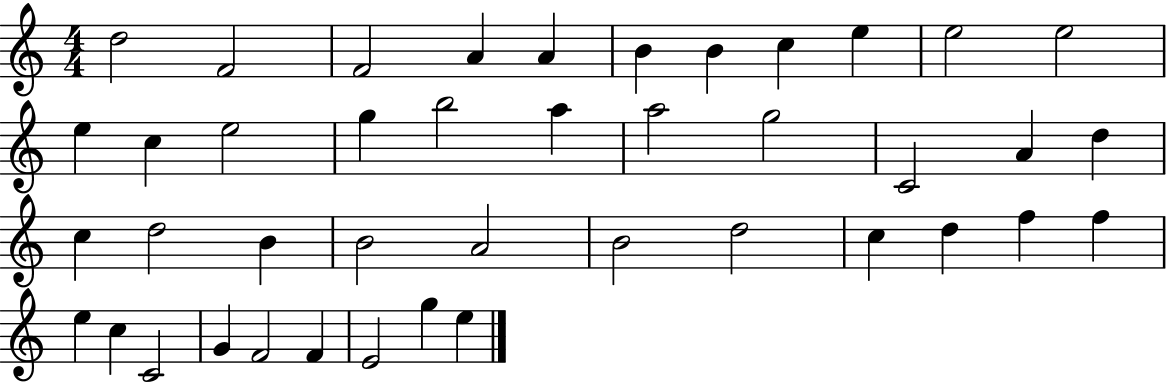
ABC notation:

X:1
T:
M:4/4
L:1/8
K:C
d4 F4 | F4 A2 A2 | B2 B2 c2 e2 | e4 e4 |
e2 c2 e4 | g2 b4 a2 | a4 g4 | C4 A2 d2 |
c2 d4 B2 | B4 A4 | B4 d4 | c2 d2 f2 f2 |
e2 c2 C4 | G2 F4 F2 | E4 g2 e2 |]